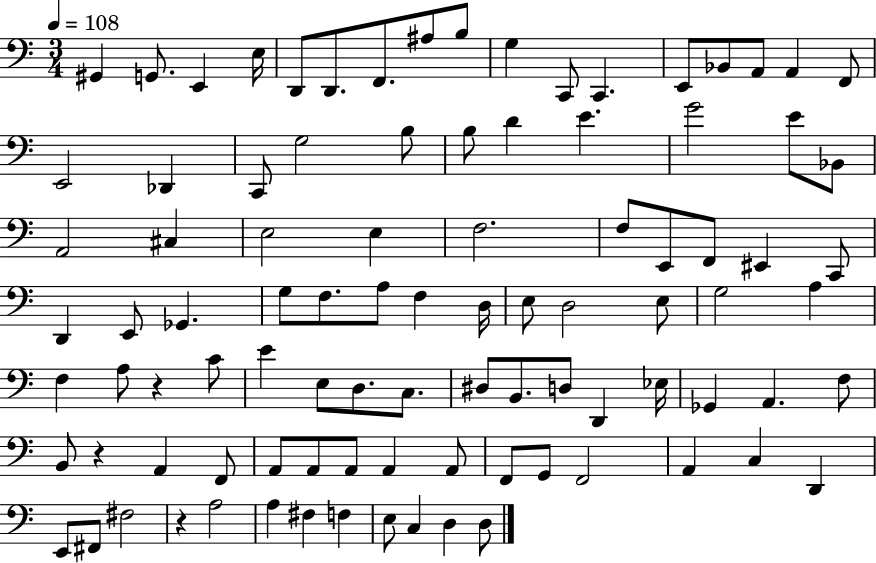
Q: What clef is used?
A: bass